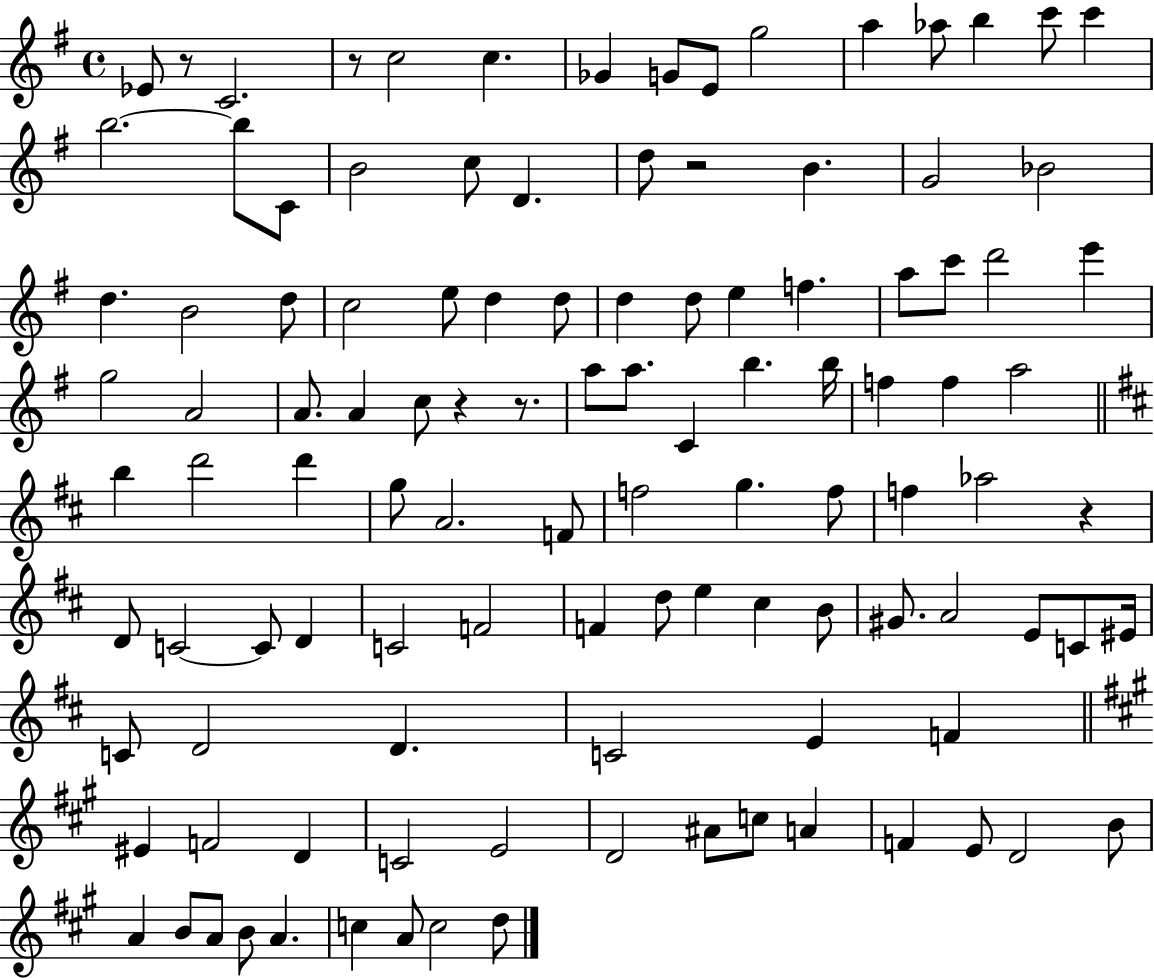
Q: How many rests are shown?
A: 6